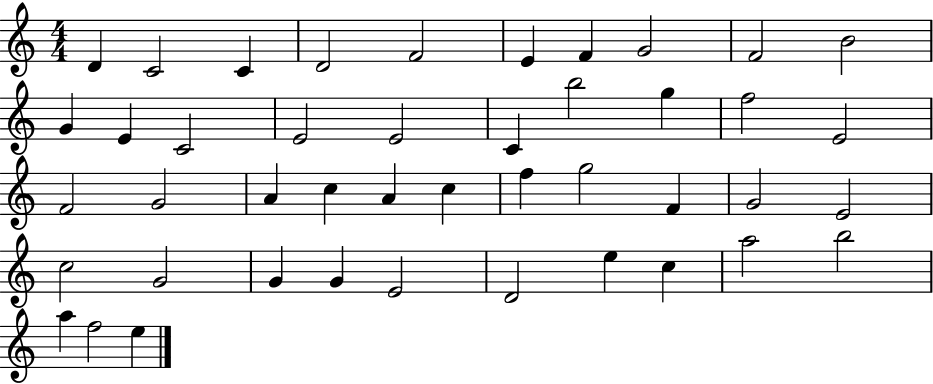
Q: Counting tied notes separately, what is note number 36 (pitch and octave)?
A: E4